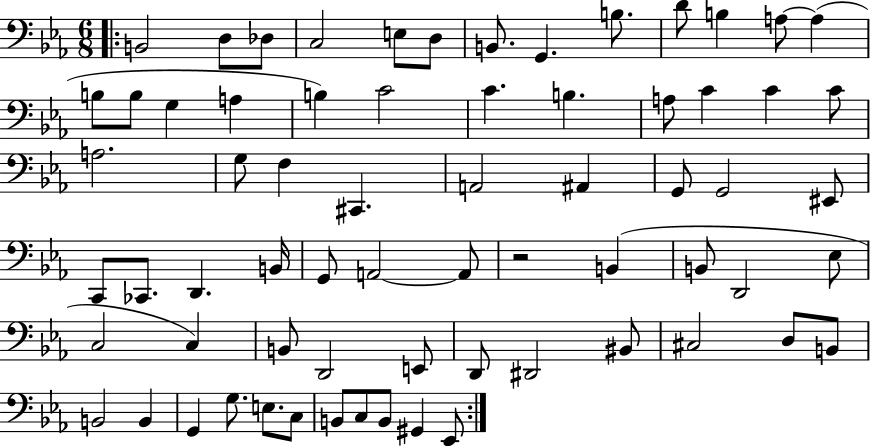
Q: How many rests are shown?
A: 1